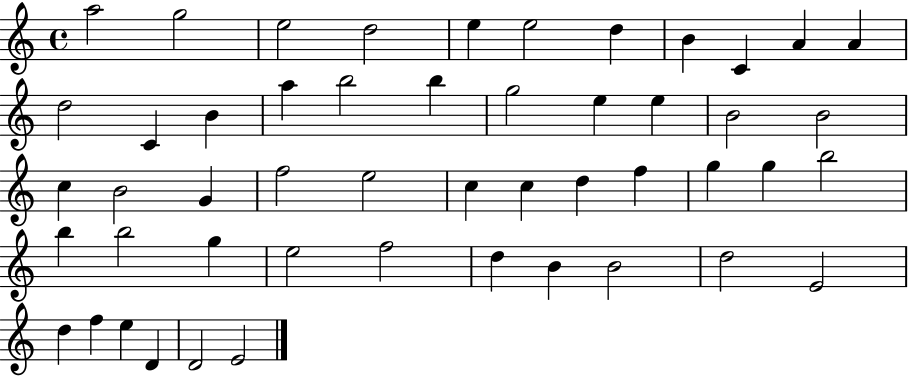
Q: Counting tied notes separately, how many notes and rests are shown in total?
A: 50